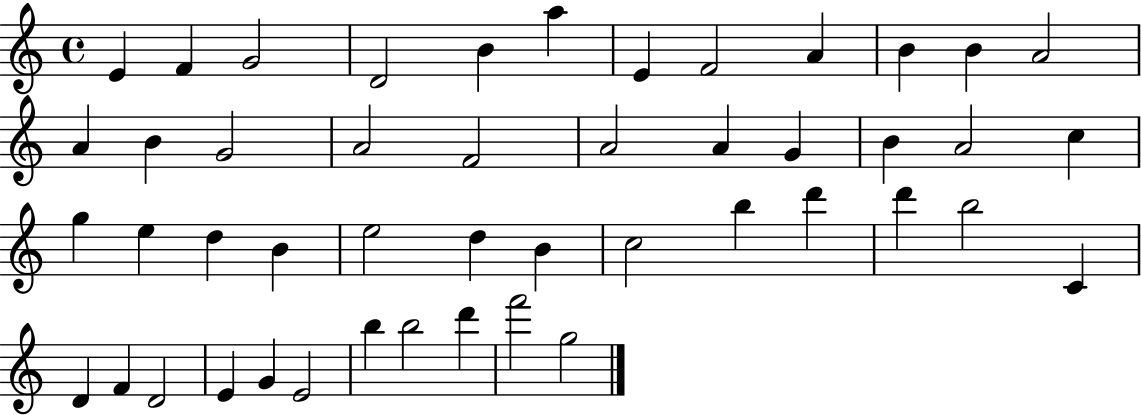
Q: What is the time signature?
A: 4/4